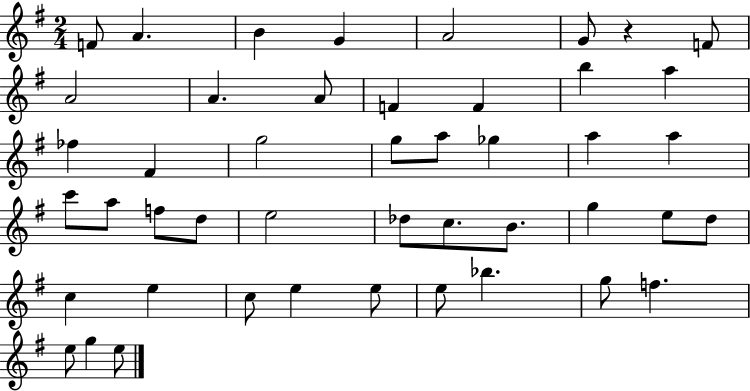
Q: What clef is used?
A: treble